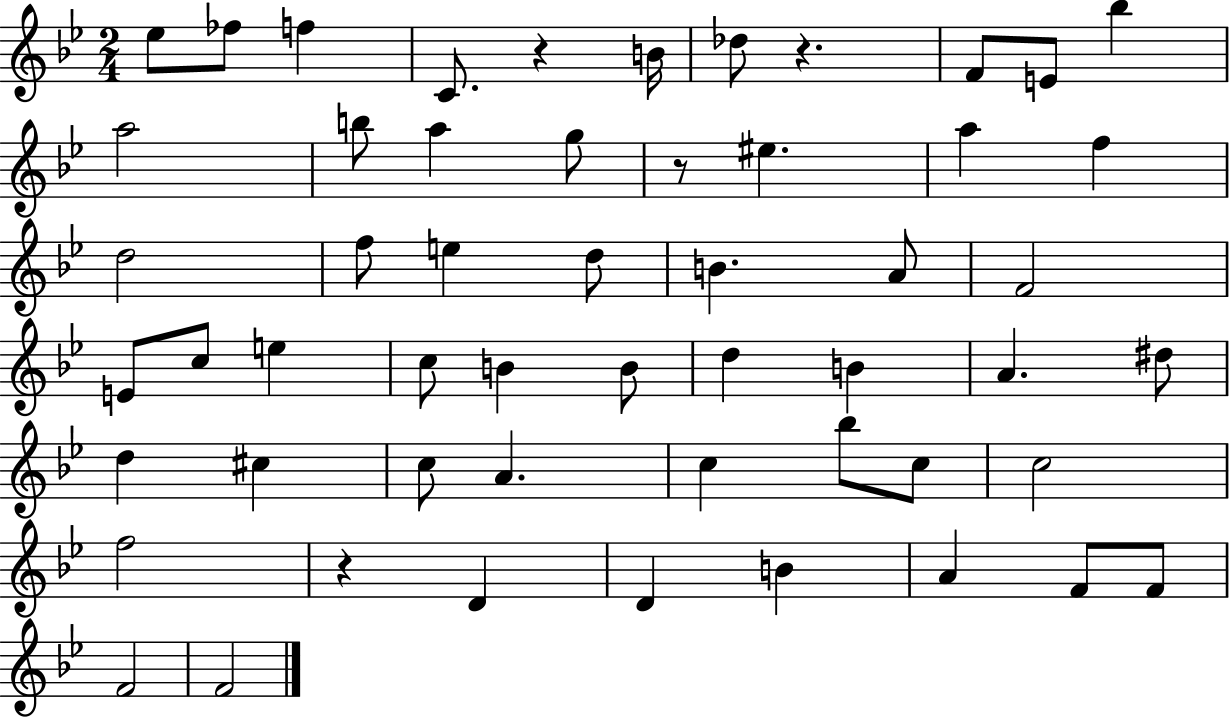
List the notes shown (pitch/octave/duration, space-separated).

Eb5/e Fb5/e F5/q C4/e. R/q B4/s Db5/e R/q. F4/e E4/e Bb5/q A5/h B5/e A5/q G5/e R/e E#5/q. A5/q F5/q D5/h F5/e E5/q D5/e B4/q. A4/e F4/h E4/e C5/e E5/q C5/e B4/q B4/e D5/q B4/q A4/q. D#5/e D5/q C#5/q C5/e A4/q. C5/q Bb5/e C5/e C5/h F5/h R/q D4/q D4/q B4/q A4/q F4/e F4/e F4/h F4/h